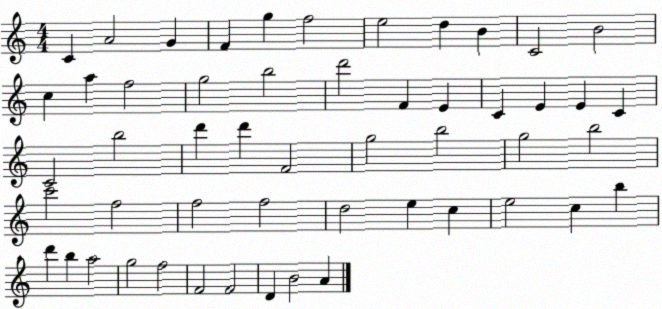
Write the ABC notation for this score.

X:1
T:
M:4/4
L:1/8
K:C
C2 A4 G2 | F2 g2 f4 | e4 d2 B2 | C4 B4 |
c2 a2 f4 | g4 b4 | d'4 F2 E2 | C2 E2 E2 C2 |
C4 b4 | d'2 d'2 F4 | g4 b4 | g4 b4 |
c'4 f4 | f4 f4 | d4 e2 c2 | e4 c2 b2 |
d'2 b2 a4 | g4 f4 | F4 F4 | D2 B4 A2 |]